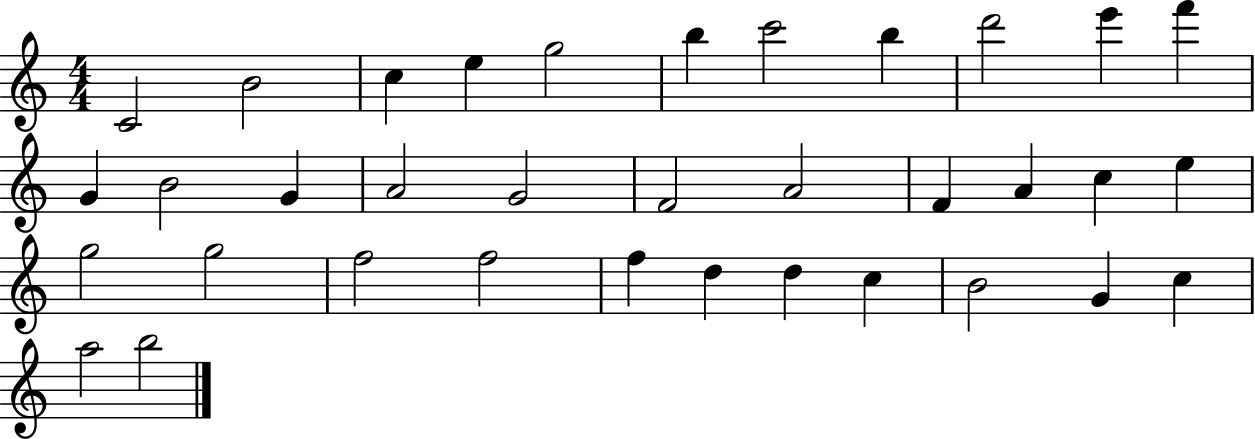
C4/h B4/h C5/q E5/q G5/h B5/q C6/h B5/q D6/h E6/q F6/q G4/q B4/h G4/q A4/h G4/h F4/h A4/h F4/q A4/q C5/q E5/q G5/h G5/h F5/h F5/h F5/q D5/q D5/q C5/q B4/h G4/q C5/q A5/h B5/h